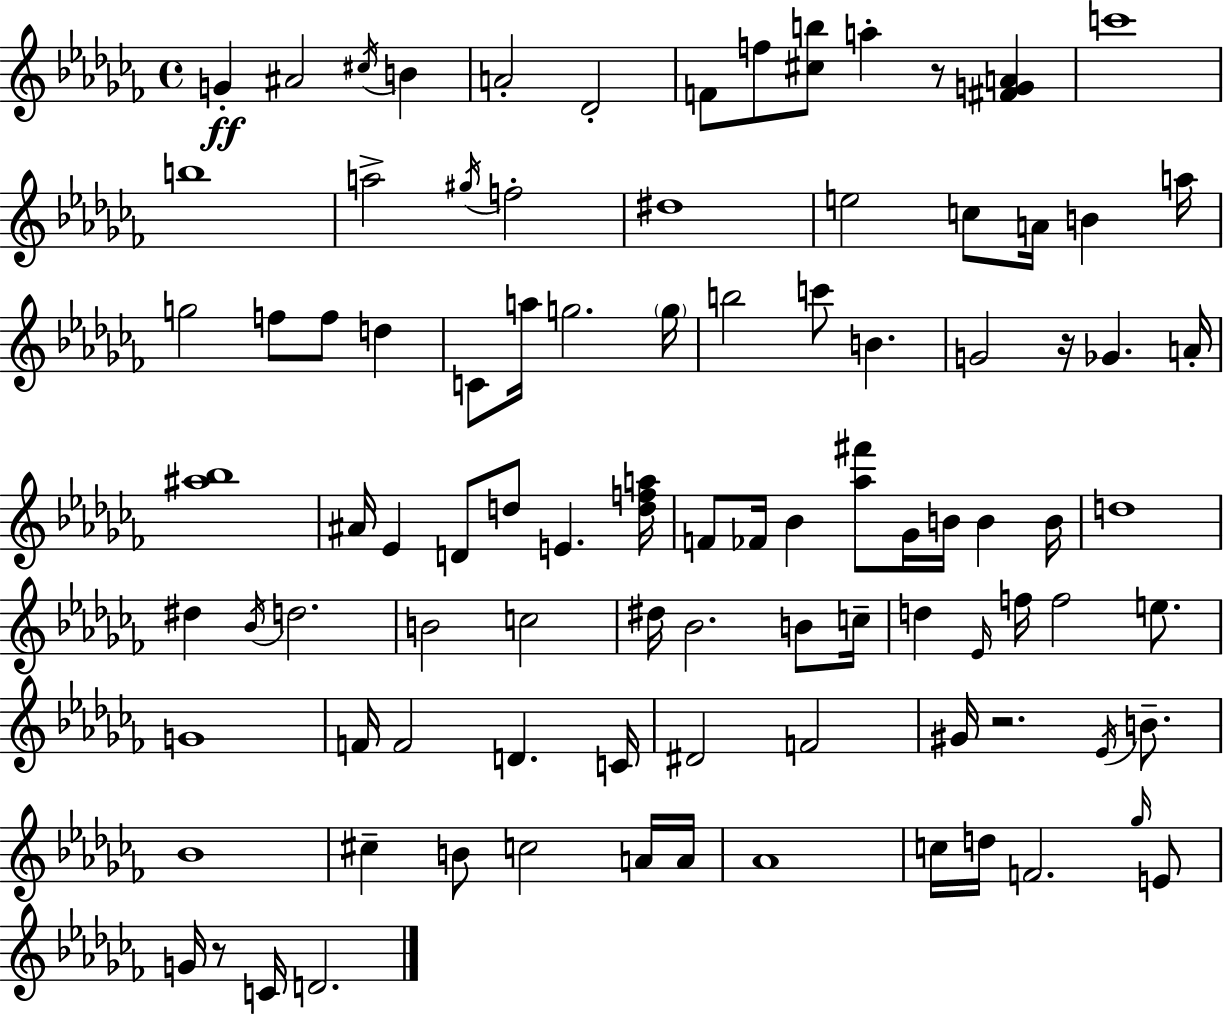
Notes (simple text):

G4/q A#4/h {C#5/s} B4/q A4/h Db4/h F4/e F5/e [C#5,B5]/e A5/q R/e [F#4,G4,A4]/q C6/w B5/w A5/h {G#5/s} F5/h D#5/w E5/h C5/e A4/s B4/q A5/s G5/h F5/e F5/e D5/q C4/e A5/s G5/h. G5/s B5/h C6/e B4/q. G4/h R/s Gb4/q. A4/s [A#5,Bb5]/w A#4/s Eb4/q D4/e D5/e E4/q. [D5,F5,A5]/s F4/e Fb4/s Bb4/q [Ab5,F#6]/e Gb4/s B4/s B4/q B4/s D5/w D#5/q {Bb4/s} D5/h. B4/h C5/h D#5/s Bb4/h. B4/e C5/s D5/q {Eb4/s} F5/s F5/h E5/e. G4/w F4/s F4/h D4/q. C4/s D#4/h F4/h G#4/s R/h. {Eb4/s} B4/e. Bb4/w C#5/q B4/e C5/h A4/s A4/s Ab4/w C5/s D5/s F4/h. {Gb5/s} E4/e G4/s R/e C4/s D4/h.